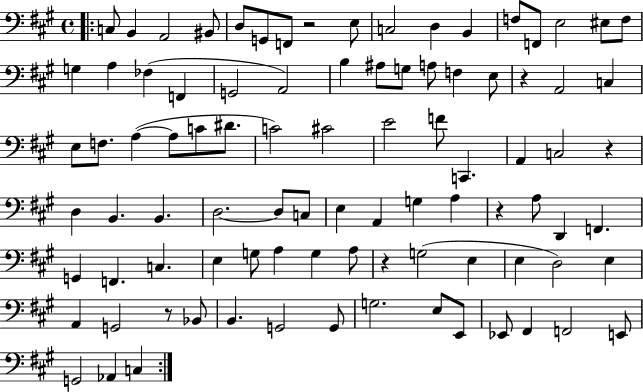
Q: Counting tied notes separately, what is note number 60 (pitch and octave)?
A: E3